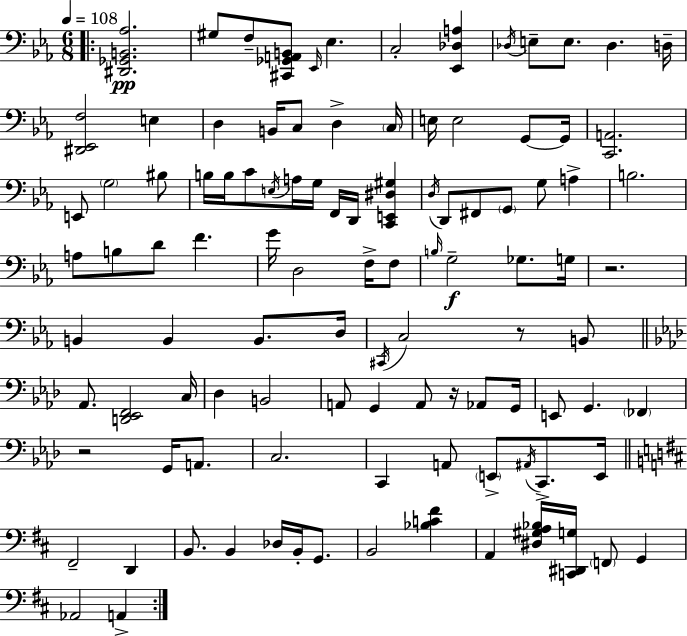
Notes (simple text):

[D#2,Gb2,B2,Ab3]/h. G#3/e F3/e [C#2,Gb2,A2,B2]/e {Eb2/s} Eb3/q. C3/h [Eb2,Db3,A3]/q {Db3/s} E3/e E3/e. Db3/q. D3/s [D#2,Eb2,F3]/h E3/q D3/q B2/s C3/e D3/q C3/s E3/s E3/h G2/e G2/s [C2,A2]/h. E2/e G3/h B#3/e B3/s B3/s C4/e {E3/s} A3/s G3/s F2/s D2/s [C2,E2,D#3,G#3]/q {D3/s} D2/e F#2/e G2/e G3/e A3/q B3/h. A3/e B3/e D4/e F4/q. G4/s D3/h F3/s F3/e {B3/s} G3/h Gb3/e. G3/s R/h. B2/q B2/q B2/e. D3/s {C#2/s} C3/h R/e B2/e Ab2/e. [D2,Eb2,F2]/h C3/s Db3/q B2/h A2/e G2/q A2/e R/s Ab2/e G2/s E2/e G2/q. Fb2/q R/h G2/s A2/e. C3/h. C2/q A2/e E2/e {A#2/s} C2/e. E2/s F#2/h D2/q B2/e. B2/q Db3/s B2/s G2/e. B2/h [Bb3,C4,F#4]/q A2/q [D#3,G#3,A3,Bb3]/s [C2,D#2,G3]/s F2/e G2/q Ab2/h A2/q